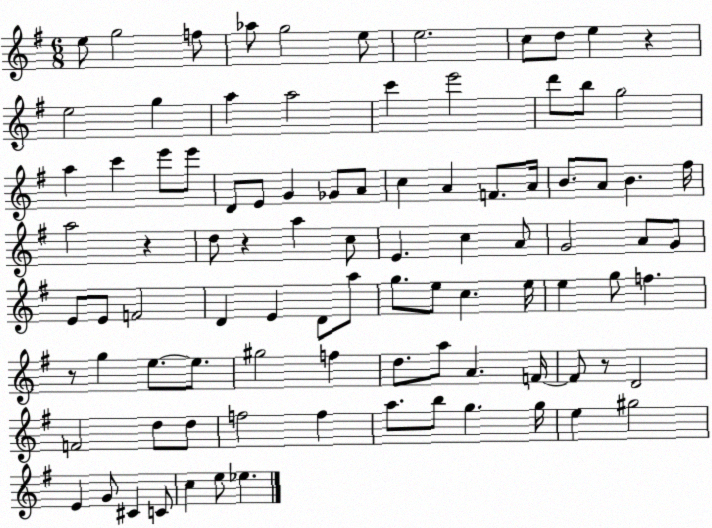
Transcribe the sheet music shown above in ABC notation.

X:1
T:
M:6/8
L:1/8
K:G
e g4 =f | _a g4 e | e6 | c d e2 z2 |
e4 g2 | a2 a4 | c'2 e'4 | d' b g4 |
a2 c'2 e' e' | D E G2 _G A | c2 A2 =F3/2 A/2 | B3/2 A B3 f/2 |
a4 z2 | d z2 a2 c | E3 c2 A | G4 A G |
E E =F4 | D2 E2 D a | g3/2 e c3 e/2 | e2 g =f3 |
z g2 e3/2- e3/2 | ^g4 =f2 | d3/2 a A3 =F/2- | =F z D4 |
=F4 d d | =f4 =f2 | a3/2 b g3 g/2 | e2 ^g4 |
E2 G ^C2 =C | c2 e _e3 |]